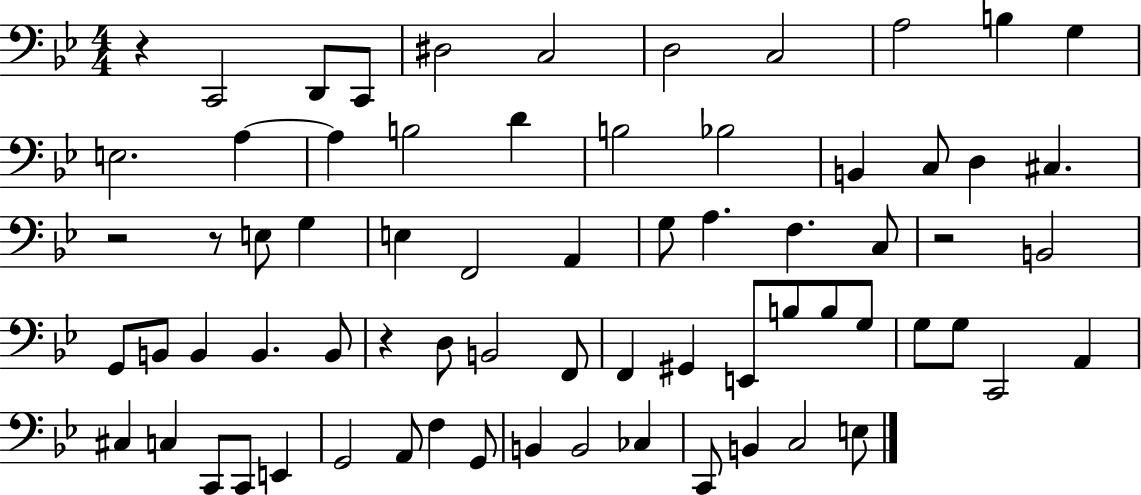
{
  \clef bass
  \numericTimeSignature
  \time 4/4
  \key bes \major
  r4 c,2 d,8 c,8 | dis2 c2 | d2 c2 | a2 b4 g4 | \break e2. a4~ | a4 b2 d'4 | b2 bes2 | b,4 c8 d4 cis4. | \break r2 r8 e8 g4 | e4 f,2 a,4 | g8 a4. f4. c8 | r2 b,2 | \break g,8 b,8 b,4 b,4. b,8 | r4 d8 b,2 f,8 | f,4 gis,4 e,8 b8 b8 g8 | g8 g8 c,2 a,4 | \break cis4 c4 c,8 c,8 e,4 | g,2 a,8 f4 g,8 | b,4 b,2 ces4 | c,8 b,4 c2 e8 | \break \bar "|."
}